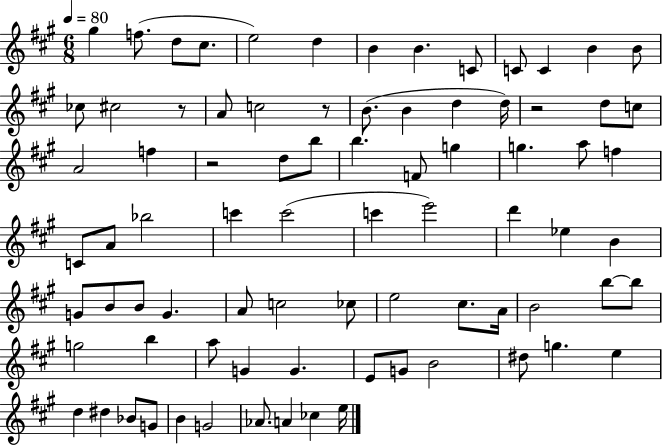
{
  \clef treble
  \numericTimeSignature
  \time 6/8
  \key a \major
  \tempo 4 = 80
  gis''4 f''8.( d''8 cis''8. | e''2) d''4 | b'4 b'4. c'8 | c'8 c'4 b'4 b'8 | \break ces''8 cis''2 r8 | a'8 c''2 r8 | b'8.( b'4 d''4 d''16) | r2 d''8 c''8 | \break a'2 f''4 | r2 d''8 b''8 | b''4. f'8 g''4 | g''4. a''8 f''4 | \break c'8 a'8 bes''2 | c'''4 c'''2( | c'''4 e'''2) | d'''4 ees''4 b'4 | \break g'8 b'8 b'8 g'4. | a'8 c''2 ces''8 | e''2 cis''8. a'16 | b'2 b''8~ b''8 | \break g''2 b''4 | a''8 g'4 g'4. | e'8 g'8 b'2 | dis''8 g''4. e''4 | \break d''4 dis''4 bes'8 g'8 | b'4 g'2 | aes'8. a'4 ces''4 e''16 | \bar "|."
}